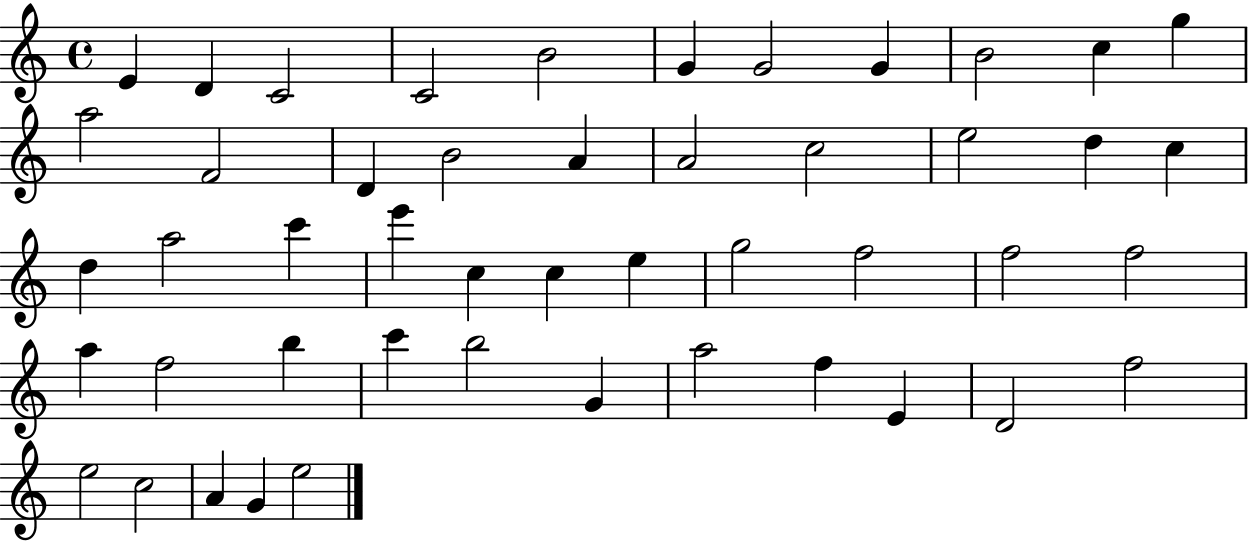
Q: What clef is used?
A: treble